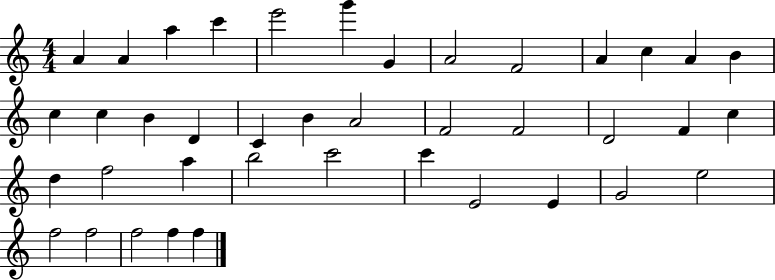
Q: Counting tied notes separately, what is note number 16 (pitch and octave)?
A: B4